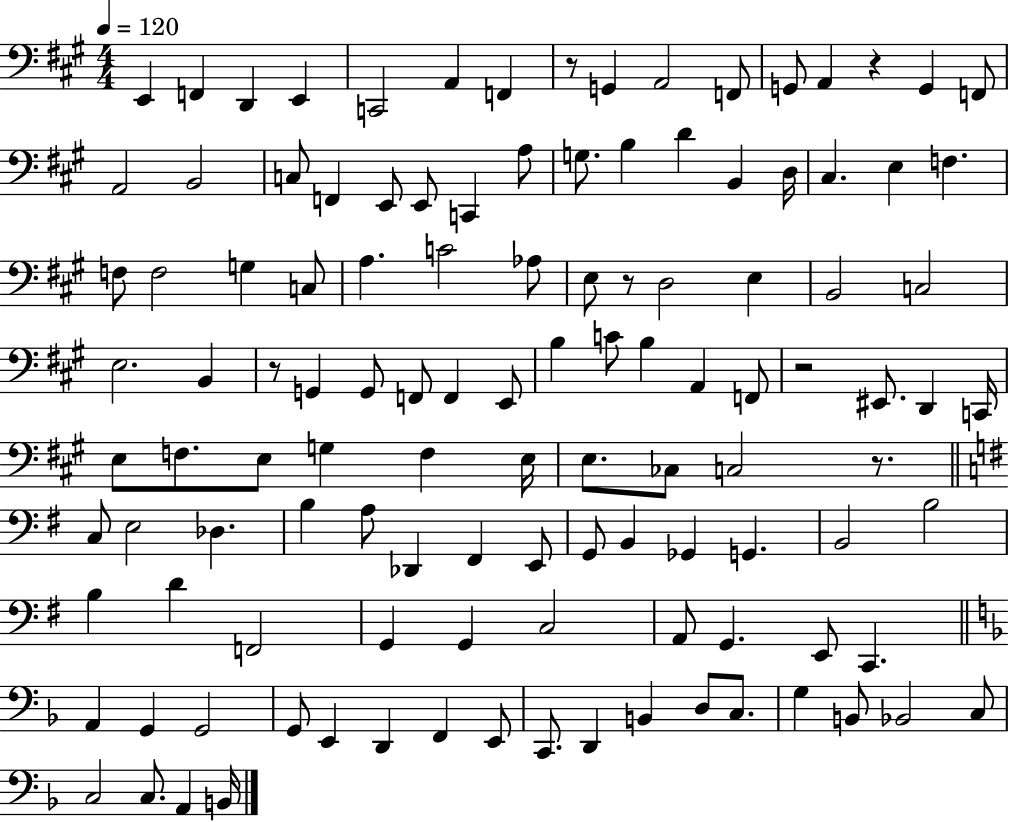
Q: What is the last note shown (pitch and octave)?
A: B2